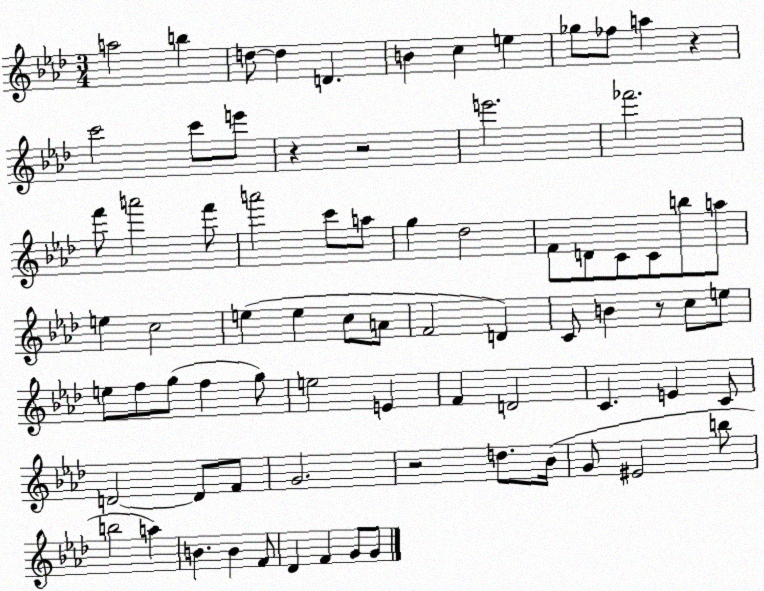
X:1
T:
M:3/4
L:1/8
K:Ab
=a4 =b2 | =d- =d2 =D3 | =B2 c2 =e2 | _g _f =a2 z2 |
c'4 c' =e' | z2 z4 | =e'6 | _f'6 |
f' =a'4 f' | =a'4 c' =a | g2 d4 | F =D C C =b =a |
=e2 c4 | (=e2 =e2 c =A | F4 =D2) | C =B2 z c =e |
=e f (g f2 g) | =e4 =E2 | F2 =D4 | C3 =E2 C |
=D4- =D F | G6 | z4 =d3/2 (B/2 | G ^E4 =b |
=b4 =a2) | =B3 =B2 F | D2 F2 G G |]